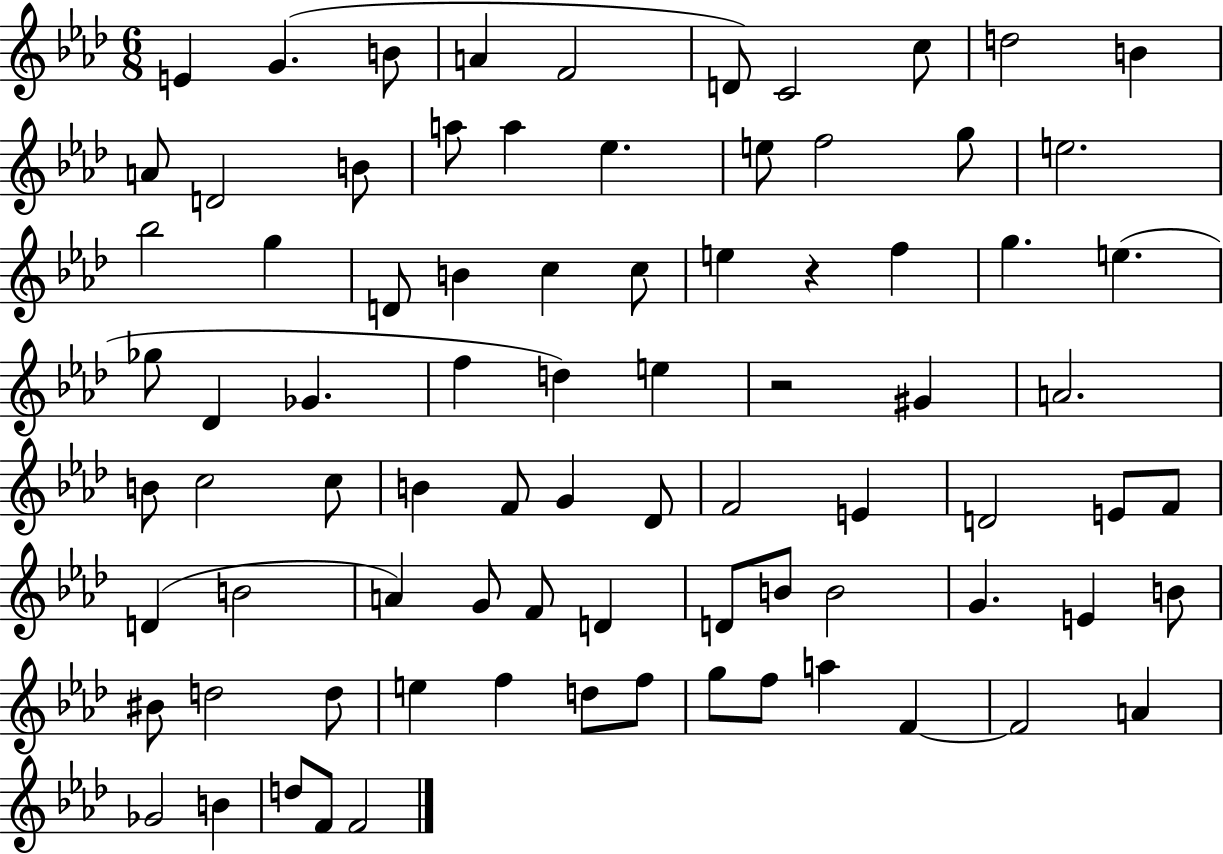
{
  \clef treble
  \numericTimeSignature
  \time 6/8
  \key aes \major
  e'4 g'4.( b'8 | a'4 f'2 | d'8) c'2 c''8 | d''2 b'4 | \break a'8 d'2 b'8 | a''8 a''4 ees''4. | e''8 f''2 g''8 | e''2. | \break bes''2 g''4 | d'8 b'4 c''4 c''8 | e''4 r4 f''4 | g''4. e''4.( | \break ges''8 des'4 ges'4. | f''4 d''4) e''4 | r2 gis'4 | a'2. | \break b'8 c''2 c''8 | b'4 f'8 g'4 des'8 | f'2 e'4 | d'2 e'8 f'8 | \break d'4( b'2 | a'4) g'8 f'8 d'4 | d'8 b'8 b'2 | g'4. e'4 b'8 | \break bis'8 d''2 d''8 | e''4 f''4 d''8 f''8 | g''8 f''8 a''4 f'4~ | f'2 a'4 | \break ges'2 b'4 | d''8 f'8 f'2 | \bar "|."
}